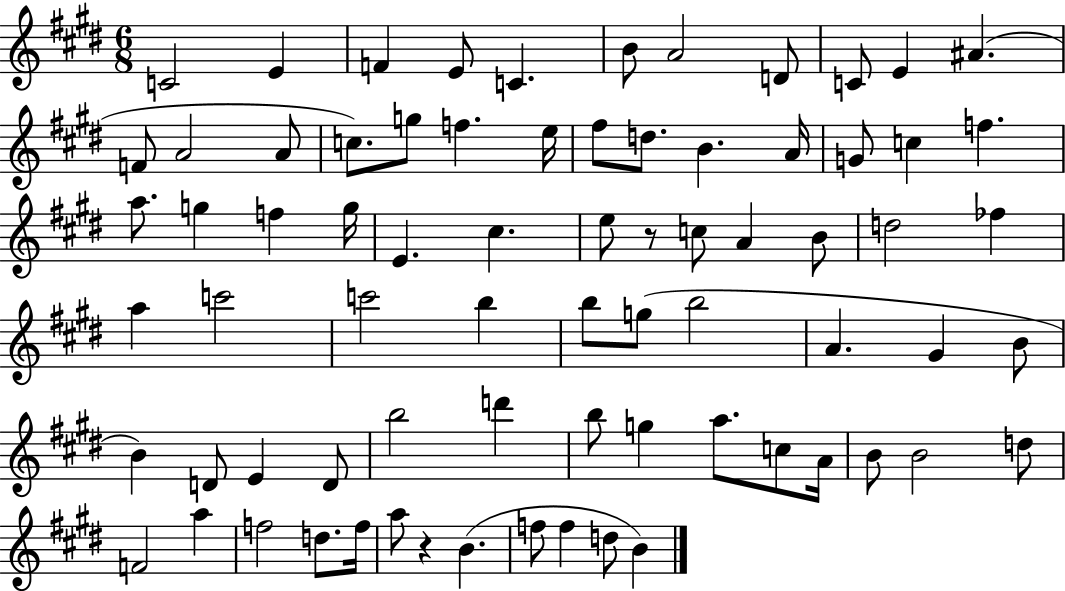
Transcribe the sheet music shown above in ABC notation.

X:1
T:
M:6/8
L:1/8
K:E
=C4 E2 | =F2 E =C3 | B A4 =D | =C E2 (^A3 |
=F A4 A | =c3/2) =g =f3 e/2 | f =d3/2 B3 A/2 | =G =c2 =f3 |
a3/2 =g2 =f2 =g/2 | E3 c3 | e z =c A2 B | =d4 _f2 |
a2 =c'4 | =c'4 b2 | b (=g b4 | A3 G2 B |
B2) =D E2 =D | b4 =d'2 | b =g2 a3/2 =c A/2 | B B4 =d |
=F4 a2 | =f4 =d3/2 =f/2 | a z2 (B3 | =f =f2 =d B2) |]